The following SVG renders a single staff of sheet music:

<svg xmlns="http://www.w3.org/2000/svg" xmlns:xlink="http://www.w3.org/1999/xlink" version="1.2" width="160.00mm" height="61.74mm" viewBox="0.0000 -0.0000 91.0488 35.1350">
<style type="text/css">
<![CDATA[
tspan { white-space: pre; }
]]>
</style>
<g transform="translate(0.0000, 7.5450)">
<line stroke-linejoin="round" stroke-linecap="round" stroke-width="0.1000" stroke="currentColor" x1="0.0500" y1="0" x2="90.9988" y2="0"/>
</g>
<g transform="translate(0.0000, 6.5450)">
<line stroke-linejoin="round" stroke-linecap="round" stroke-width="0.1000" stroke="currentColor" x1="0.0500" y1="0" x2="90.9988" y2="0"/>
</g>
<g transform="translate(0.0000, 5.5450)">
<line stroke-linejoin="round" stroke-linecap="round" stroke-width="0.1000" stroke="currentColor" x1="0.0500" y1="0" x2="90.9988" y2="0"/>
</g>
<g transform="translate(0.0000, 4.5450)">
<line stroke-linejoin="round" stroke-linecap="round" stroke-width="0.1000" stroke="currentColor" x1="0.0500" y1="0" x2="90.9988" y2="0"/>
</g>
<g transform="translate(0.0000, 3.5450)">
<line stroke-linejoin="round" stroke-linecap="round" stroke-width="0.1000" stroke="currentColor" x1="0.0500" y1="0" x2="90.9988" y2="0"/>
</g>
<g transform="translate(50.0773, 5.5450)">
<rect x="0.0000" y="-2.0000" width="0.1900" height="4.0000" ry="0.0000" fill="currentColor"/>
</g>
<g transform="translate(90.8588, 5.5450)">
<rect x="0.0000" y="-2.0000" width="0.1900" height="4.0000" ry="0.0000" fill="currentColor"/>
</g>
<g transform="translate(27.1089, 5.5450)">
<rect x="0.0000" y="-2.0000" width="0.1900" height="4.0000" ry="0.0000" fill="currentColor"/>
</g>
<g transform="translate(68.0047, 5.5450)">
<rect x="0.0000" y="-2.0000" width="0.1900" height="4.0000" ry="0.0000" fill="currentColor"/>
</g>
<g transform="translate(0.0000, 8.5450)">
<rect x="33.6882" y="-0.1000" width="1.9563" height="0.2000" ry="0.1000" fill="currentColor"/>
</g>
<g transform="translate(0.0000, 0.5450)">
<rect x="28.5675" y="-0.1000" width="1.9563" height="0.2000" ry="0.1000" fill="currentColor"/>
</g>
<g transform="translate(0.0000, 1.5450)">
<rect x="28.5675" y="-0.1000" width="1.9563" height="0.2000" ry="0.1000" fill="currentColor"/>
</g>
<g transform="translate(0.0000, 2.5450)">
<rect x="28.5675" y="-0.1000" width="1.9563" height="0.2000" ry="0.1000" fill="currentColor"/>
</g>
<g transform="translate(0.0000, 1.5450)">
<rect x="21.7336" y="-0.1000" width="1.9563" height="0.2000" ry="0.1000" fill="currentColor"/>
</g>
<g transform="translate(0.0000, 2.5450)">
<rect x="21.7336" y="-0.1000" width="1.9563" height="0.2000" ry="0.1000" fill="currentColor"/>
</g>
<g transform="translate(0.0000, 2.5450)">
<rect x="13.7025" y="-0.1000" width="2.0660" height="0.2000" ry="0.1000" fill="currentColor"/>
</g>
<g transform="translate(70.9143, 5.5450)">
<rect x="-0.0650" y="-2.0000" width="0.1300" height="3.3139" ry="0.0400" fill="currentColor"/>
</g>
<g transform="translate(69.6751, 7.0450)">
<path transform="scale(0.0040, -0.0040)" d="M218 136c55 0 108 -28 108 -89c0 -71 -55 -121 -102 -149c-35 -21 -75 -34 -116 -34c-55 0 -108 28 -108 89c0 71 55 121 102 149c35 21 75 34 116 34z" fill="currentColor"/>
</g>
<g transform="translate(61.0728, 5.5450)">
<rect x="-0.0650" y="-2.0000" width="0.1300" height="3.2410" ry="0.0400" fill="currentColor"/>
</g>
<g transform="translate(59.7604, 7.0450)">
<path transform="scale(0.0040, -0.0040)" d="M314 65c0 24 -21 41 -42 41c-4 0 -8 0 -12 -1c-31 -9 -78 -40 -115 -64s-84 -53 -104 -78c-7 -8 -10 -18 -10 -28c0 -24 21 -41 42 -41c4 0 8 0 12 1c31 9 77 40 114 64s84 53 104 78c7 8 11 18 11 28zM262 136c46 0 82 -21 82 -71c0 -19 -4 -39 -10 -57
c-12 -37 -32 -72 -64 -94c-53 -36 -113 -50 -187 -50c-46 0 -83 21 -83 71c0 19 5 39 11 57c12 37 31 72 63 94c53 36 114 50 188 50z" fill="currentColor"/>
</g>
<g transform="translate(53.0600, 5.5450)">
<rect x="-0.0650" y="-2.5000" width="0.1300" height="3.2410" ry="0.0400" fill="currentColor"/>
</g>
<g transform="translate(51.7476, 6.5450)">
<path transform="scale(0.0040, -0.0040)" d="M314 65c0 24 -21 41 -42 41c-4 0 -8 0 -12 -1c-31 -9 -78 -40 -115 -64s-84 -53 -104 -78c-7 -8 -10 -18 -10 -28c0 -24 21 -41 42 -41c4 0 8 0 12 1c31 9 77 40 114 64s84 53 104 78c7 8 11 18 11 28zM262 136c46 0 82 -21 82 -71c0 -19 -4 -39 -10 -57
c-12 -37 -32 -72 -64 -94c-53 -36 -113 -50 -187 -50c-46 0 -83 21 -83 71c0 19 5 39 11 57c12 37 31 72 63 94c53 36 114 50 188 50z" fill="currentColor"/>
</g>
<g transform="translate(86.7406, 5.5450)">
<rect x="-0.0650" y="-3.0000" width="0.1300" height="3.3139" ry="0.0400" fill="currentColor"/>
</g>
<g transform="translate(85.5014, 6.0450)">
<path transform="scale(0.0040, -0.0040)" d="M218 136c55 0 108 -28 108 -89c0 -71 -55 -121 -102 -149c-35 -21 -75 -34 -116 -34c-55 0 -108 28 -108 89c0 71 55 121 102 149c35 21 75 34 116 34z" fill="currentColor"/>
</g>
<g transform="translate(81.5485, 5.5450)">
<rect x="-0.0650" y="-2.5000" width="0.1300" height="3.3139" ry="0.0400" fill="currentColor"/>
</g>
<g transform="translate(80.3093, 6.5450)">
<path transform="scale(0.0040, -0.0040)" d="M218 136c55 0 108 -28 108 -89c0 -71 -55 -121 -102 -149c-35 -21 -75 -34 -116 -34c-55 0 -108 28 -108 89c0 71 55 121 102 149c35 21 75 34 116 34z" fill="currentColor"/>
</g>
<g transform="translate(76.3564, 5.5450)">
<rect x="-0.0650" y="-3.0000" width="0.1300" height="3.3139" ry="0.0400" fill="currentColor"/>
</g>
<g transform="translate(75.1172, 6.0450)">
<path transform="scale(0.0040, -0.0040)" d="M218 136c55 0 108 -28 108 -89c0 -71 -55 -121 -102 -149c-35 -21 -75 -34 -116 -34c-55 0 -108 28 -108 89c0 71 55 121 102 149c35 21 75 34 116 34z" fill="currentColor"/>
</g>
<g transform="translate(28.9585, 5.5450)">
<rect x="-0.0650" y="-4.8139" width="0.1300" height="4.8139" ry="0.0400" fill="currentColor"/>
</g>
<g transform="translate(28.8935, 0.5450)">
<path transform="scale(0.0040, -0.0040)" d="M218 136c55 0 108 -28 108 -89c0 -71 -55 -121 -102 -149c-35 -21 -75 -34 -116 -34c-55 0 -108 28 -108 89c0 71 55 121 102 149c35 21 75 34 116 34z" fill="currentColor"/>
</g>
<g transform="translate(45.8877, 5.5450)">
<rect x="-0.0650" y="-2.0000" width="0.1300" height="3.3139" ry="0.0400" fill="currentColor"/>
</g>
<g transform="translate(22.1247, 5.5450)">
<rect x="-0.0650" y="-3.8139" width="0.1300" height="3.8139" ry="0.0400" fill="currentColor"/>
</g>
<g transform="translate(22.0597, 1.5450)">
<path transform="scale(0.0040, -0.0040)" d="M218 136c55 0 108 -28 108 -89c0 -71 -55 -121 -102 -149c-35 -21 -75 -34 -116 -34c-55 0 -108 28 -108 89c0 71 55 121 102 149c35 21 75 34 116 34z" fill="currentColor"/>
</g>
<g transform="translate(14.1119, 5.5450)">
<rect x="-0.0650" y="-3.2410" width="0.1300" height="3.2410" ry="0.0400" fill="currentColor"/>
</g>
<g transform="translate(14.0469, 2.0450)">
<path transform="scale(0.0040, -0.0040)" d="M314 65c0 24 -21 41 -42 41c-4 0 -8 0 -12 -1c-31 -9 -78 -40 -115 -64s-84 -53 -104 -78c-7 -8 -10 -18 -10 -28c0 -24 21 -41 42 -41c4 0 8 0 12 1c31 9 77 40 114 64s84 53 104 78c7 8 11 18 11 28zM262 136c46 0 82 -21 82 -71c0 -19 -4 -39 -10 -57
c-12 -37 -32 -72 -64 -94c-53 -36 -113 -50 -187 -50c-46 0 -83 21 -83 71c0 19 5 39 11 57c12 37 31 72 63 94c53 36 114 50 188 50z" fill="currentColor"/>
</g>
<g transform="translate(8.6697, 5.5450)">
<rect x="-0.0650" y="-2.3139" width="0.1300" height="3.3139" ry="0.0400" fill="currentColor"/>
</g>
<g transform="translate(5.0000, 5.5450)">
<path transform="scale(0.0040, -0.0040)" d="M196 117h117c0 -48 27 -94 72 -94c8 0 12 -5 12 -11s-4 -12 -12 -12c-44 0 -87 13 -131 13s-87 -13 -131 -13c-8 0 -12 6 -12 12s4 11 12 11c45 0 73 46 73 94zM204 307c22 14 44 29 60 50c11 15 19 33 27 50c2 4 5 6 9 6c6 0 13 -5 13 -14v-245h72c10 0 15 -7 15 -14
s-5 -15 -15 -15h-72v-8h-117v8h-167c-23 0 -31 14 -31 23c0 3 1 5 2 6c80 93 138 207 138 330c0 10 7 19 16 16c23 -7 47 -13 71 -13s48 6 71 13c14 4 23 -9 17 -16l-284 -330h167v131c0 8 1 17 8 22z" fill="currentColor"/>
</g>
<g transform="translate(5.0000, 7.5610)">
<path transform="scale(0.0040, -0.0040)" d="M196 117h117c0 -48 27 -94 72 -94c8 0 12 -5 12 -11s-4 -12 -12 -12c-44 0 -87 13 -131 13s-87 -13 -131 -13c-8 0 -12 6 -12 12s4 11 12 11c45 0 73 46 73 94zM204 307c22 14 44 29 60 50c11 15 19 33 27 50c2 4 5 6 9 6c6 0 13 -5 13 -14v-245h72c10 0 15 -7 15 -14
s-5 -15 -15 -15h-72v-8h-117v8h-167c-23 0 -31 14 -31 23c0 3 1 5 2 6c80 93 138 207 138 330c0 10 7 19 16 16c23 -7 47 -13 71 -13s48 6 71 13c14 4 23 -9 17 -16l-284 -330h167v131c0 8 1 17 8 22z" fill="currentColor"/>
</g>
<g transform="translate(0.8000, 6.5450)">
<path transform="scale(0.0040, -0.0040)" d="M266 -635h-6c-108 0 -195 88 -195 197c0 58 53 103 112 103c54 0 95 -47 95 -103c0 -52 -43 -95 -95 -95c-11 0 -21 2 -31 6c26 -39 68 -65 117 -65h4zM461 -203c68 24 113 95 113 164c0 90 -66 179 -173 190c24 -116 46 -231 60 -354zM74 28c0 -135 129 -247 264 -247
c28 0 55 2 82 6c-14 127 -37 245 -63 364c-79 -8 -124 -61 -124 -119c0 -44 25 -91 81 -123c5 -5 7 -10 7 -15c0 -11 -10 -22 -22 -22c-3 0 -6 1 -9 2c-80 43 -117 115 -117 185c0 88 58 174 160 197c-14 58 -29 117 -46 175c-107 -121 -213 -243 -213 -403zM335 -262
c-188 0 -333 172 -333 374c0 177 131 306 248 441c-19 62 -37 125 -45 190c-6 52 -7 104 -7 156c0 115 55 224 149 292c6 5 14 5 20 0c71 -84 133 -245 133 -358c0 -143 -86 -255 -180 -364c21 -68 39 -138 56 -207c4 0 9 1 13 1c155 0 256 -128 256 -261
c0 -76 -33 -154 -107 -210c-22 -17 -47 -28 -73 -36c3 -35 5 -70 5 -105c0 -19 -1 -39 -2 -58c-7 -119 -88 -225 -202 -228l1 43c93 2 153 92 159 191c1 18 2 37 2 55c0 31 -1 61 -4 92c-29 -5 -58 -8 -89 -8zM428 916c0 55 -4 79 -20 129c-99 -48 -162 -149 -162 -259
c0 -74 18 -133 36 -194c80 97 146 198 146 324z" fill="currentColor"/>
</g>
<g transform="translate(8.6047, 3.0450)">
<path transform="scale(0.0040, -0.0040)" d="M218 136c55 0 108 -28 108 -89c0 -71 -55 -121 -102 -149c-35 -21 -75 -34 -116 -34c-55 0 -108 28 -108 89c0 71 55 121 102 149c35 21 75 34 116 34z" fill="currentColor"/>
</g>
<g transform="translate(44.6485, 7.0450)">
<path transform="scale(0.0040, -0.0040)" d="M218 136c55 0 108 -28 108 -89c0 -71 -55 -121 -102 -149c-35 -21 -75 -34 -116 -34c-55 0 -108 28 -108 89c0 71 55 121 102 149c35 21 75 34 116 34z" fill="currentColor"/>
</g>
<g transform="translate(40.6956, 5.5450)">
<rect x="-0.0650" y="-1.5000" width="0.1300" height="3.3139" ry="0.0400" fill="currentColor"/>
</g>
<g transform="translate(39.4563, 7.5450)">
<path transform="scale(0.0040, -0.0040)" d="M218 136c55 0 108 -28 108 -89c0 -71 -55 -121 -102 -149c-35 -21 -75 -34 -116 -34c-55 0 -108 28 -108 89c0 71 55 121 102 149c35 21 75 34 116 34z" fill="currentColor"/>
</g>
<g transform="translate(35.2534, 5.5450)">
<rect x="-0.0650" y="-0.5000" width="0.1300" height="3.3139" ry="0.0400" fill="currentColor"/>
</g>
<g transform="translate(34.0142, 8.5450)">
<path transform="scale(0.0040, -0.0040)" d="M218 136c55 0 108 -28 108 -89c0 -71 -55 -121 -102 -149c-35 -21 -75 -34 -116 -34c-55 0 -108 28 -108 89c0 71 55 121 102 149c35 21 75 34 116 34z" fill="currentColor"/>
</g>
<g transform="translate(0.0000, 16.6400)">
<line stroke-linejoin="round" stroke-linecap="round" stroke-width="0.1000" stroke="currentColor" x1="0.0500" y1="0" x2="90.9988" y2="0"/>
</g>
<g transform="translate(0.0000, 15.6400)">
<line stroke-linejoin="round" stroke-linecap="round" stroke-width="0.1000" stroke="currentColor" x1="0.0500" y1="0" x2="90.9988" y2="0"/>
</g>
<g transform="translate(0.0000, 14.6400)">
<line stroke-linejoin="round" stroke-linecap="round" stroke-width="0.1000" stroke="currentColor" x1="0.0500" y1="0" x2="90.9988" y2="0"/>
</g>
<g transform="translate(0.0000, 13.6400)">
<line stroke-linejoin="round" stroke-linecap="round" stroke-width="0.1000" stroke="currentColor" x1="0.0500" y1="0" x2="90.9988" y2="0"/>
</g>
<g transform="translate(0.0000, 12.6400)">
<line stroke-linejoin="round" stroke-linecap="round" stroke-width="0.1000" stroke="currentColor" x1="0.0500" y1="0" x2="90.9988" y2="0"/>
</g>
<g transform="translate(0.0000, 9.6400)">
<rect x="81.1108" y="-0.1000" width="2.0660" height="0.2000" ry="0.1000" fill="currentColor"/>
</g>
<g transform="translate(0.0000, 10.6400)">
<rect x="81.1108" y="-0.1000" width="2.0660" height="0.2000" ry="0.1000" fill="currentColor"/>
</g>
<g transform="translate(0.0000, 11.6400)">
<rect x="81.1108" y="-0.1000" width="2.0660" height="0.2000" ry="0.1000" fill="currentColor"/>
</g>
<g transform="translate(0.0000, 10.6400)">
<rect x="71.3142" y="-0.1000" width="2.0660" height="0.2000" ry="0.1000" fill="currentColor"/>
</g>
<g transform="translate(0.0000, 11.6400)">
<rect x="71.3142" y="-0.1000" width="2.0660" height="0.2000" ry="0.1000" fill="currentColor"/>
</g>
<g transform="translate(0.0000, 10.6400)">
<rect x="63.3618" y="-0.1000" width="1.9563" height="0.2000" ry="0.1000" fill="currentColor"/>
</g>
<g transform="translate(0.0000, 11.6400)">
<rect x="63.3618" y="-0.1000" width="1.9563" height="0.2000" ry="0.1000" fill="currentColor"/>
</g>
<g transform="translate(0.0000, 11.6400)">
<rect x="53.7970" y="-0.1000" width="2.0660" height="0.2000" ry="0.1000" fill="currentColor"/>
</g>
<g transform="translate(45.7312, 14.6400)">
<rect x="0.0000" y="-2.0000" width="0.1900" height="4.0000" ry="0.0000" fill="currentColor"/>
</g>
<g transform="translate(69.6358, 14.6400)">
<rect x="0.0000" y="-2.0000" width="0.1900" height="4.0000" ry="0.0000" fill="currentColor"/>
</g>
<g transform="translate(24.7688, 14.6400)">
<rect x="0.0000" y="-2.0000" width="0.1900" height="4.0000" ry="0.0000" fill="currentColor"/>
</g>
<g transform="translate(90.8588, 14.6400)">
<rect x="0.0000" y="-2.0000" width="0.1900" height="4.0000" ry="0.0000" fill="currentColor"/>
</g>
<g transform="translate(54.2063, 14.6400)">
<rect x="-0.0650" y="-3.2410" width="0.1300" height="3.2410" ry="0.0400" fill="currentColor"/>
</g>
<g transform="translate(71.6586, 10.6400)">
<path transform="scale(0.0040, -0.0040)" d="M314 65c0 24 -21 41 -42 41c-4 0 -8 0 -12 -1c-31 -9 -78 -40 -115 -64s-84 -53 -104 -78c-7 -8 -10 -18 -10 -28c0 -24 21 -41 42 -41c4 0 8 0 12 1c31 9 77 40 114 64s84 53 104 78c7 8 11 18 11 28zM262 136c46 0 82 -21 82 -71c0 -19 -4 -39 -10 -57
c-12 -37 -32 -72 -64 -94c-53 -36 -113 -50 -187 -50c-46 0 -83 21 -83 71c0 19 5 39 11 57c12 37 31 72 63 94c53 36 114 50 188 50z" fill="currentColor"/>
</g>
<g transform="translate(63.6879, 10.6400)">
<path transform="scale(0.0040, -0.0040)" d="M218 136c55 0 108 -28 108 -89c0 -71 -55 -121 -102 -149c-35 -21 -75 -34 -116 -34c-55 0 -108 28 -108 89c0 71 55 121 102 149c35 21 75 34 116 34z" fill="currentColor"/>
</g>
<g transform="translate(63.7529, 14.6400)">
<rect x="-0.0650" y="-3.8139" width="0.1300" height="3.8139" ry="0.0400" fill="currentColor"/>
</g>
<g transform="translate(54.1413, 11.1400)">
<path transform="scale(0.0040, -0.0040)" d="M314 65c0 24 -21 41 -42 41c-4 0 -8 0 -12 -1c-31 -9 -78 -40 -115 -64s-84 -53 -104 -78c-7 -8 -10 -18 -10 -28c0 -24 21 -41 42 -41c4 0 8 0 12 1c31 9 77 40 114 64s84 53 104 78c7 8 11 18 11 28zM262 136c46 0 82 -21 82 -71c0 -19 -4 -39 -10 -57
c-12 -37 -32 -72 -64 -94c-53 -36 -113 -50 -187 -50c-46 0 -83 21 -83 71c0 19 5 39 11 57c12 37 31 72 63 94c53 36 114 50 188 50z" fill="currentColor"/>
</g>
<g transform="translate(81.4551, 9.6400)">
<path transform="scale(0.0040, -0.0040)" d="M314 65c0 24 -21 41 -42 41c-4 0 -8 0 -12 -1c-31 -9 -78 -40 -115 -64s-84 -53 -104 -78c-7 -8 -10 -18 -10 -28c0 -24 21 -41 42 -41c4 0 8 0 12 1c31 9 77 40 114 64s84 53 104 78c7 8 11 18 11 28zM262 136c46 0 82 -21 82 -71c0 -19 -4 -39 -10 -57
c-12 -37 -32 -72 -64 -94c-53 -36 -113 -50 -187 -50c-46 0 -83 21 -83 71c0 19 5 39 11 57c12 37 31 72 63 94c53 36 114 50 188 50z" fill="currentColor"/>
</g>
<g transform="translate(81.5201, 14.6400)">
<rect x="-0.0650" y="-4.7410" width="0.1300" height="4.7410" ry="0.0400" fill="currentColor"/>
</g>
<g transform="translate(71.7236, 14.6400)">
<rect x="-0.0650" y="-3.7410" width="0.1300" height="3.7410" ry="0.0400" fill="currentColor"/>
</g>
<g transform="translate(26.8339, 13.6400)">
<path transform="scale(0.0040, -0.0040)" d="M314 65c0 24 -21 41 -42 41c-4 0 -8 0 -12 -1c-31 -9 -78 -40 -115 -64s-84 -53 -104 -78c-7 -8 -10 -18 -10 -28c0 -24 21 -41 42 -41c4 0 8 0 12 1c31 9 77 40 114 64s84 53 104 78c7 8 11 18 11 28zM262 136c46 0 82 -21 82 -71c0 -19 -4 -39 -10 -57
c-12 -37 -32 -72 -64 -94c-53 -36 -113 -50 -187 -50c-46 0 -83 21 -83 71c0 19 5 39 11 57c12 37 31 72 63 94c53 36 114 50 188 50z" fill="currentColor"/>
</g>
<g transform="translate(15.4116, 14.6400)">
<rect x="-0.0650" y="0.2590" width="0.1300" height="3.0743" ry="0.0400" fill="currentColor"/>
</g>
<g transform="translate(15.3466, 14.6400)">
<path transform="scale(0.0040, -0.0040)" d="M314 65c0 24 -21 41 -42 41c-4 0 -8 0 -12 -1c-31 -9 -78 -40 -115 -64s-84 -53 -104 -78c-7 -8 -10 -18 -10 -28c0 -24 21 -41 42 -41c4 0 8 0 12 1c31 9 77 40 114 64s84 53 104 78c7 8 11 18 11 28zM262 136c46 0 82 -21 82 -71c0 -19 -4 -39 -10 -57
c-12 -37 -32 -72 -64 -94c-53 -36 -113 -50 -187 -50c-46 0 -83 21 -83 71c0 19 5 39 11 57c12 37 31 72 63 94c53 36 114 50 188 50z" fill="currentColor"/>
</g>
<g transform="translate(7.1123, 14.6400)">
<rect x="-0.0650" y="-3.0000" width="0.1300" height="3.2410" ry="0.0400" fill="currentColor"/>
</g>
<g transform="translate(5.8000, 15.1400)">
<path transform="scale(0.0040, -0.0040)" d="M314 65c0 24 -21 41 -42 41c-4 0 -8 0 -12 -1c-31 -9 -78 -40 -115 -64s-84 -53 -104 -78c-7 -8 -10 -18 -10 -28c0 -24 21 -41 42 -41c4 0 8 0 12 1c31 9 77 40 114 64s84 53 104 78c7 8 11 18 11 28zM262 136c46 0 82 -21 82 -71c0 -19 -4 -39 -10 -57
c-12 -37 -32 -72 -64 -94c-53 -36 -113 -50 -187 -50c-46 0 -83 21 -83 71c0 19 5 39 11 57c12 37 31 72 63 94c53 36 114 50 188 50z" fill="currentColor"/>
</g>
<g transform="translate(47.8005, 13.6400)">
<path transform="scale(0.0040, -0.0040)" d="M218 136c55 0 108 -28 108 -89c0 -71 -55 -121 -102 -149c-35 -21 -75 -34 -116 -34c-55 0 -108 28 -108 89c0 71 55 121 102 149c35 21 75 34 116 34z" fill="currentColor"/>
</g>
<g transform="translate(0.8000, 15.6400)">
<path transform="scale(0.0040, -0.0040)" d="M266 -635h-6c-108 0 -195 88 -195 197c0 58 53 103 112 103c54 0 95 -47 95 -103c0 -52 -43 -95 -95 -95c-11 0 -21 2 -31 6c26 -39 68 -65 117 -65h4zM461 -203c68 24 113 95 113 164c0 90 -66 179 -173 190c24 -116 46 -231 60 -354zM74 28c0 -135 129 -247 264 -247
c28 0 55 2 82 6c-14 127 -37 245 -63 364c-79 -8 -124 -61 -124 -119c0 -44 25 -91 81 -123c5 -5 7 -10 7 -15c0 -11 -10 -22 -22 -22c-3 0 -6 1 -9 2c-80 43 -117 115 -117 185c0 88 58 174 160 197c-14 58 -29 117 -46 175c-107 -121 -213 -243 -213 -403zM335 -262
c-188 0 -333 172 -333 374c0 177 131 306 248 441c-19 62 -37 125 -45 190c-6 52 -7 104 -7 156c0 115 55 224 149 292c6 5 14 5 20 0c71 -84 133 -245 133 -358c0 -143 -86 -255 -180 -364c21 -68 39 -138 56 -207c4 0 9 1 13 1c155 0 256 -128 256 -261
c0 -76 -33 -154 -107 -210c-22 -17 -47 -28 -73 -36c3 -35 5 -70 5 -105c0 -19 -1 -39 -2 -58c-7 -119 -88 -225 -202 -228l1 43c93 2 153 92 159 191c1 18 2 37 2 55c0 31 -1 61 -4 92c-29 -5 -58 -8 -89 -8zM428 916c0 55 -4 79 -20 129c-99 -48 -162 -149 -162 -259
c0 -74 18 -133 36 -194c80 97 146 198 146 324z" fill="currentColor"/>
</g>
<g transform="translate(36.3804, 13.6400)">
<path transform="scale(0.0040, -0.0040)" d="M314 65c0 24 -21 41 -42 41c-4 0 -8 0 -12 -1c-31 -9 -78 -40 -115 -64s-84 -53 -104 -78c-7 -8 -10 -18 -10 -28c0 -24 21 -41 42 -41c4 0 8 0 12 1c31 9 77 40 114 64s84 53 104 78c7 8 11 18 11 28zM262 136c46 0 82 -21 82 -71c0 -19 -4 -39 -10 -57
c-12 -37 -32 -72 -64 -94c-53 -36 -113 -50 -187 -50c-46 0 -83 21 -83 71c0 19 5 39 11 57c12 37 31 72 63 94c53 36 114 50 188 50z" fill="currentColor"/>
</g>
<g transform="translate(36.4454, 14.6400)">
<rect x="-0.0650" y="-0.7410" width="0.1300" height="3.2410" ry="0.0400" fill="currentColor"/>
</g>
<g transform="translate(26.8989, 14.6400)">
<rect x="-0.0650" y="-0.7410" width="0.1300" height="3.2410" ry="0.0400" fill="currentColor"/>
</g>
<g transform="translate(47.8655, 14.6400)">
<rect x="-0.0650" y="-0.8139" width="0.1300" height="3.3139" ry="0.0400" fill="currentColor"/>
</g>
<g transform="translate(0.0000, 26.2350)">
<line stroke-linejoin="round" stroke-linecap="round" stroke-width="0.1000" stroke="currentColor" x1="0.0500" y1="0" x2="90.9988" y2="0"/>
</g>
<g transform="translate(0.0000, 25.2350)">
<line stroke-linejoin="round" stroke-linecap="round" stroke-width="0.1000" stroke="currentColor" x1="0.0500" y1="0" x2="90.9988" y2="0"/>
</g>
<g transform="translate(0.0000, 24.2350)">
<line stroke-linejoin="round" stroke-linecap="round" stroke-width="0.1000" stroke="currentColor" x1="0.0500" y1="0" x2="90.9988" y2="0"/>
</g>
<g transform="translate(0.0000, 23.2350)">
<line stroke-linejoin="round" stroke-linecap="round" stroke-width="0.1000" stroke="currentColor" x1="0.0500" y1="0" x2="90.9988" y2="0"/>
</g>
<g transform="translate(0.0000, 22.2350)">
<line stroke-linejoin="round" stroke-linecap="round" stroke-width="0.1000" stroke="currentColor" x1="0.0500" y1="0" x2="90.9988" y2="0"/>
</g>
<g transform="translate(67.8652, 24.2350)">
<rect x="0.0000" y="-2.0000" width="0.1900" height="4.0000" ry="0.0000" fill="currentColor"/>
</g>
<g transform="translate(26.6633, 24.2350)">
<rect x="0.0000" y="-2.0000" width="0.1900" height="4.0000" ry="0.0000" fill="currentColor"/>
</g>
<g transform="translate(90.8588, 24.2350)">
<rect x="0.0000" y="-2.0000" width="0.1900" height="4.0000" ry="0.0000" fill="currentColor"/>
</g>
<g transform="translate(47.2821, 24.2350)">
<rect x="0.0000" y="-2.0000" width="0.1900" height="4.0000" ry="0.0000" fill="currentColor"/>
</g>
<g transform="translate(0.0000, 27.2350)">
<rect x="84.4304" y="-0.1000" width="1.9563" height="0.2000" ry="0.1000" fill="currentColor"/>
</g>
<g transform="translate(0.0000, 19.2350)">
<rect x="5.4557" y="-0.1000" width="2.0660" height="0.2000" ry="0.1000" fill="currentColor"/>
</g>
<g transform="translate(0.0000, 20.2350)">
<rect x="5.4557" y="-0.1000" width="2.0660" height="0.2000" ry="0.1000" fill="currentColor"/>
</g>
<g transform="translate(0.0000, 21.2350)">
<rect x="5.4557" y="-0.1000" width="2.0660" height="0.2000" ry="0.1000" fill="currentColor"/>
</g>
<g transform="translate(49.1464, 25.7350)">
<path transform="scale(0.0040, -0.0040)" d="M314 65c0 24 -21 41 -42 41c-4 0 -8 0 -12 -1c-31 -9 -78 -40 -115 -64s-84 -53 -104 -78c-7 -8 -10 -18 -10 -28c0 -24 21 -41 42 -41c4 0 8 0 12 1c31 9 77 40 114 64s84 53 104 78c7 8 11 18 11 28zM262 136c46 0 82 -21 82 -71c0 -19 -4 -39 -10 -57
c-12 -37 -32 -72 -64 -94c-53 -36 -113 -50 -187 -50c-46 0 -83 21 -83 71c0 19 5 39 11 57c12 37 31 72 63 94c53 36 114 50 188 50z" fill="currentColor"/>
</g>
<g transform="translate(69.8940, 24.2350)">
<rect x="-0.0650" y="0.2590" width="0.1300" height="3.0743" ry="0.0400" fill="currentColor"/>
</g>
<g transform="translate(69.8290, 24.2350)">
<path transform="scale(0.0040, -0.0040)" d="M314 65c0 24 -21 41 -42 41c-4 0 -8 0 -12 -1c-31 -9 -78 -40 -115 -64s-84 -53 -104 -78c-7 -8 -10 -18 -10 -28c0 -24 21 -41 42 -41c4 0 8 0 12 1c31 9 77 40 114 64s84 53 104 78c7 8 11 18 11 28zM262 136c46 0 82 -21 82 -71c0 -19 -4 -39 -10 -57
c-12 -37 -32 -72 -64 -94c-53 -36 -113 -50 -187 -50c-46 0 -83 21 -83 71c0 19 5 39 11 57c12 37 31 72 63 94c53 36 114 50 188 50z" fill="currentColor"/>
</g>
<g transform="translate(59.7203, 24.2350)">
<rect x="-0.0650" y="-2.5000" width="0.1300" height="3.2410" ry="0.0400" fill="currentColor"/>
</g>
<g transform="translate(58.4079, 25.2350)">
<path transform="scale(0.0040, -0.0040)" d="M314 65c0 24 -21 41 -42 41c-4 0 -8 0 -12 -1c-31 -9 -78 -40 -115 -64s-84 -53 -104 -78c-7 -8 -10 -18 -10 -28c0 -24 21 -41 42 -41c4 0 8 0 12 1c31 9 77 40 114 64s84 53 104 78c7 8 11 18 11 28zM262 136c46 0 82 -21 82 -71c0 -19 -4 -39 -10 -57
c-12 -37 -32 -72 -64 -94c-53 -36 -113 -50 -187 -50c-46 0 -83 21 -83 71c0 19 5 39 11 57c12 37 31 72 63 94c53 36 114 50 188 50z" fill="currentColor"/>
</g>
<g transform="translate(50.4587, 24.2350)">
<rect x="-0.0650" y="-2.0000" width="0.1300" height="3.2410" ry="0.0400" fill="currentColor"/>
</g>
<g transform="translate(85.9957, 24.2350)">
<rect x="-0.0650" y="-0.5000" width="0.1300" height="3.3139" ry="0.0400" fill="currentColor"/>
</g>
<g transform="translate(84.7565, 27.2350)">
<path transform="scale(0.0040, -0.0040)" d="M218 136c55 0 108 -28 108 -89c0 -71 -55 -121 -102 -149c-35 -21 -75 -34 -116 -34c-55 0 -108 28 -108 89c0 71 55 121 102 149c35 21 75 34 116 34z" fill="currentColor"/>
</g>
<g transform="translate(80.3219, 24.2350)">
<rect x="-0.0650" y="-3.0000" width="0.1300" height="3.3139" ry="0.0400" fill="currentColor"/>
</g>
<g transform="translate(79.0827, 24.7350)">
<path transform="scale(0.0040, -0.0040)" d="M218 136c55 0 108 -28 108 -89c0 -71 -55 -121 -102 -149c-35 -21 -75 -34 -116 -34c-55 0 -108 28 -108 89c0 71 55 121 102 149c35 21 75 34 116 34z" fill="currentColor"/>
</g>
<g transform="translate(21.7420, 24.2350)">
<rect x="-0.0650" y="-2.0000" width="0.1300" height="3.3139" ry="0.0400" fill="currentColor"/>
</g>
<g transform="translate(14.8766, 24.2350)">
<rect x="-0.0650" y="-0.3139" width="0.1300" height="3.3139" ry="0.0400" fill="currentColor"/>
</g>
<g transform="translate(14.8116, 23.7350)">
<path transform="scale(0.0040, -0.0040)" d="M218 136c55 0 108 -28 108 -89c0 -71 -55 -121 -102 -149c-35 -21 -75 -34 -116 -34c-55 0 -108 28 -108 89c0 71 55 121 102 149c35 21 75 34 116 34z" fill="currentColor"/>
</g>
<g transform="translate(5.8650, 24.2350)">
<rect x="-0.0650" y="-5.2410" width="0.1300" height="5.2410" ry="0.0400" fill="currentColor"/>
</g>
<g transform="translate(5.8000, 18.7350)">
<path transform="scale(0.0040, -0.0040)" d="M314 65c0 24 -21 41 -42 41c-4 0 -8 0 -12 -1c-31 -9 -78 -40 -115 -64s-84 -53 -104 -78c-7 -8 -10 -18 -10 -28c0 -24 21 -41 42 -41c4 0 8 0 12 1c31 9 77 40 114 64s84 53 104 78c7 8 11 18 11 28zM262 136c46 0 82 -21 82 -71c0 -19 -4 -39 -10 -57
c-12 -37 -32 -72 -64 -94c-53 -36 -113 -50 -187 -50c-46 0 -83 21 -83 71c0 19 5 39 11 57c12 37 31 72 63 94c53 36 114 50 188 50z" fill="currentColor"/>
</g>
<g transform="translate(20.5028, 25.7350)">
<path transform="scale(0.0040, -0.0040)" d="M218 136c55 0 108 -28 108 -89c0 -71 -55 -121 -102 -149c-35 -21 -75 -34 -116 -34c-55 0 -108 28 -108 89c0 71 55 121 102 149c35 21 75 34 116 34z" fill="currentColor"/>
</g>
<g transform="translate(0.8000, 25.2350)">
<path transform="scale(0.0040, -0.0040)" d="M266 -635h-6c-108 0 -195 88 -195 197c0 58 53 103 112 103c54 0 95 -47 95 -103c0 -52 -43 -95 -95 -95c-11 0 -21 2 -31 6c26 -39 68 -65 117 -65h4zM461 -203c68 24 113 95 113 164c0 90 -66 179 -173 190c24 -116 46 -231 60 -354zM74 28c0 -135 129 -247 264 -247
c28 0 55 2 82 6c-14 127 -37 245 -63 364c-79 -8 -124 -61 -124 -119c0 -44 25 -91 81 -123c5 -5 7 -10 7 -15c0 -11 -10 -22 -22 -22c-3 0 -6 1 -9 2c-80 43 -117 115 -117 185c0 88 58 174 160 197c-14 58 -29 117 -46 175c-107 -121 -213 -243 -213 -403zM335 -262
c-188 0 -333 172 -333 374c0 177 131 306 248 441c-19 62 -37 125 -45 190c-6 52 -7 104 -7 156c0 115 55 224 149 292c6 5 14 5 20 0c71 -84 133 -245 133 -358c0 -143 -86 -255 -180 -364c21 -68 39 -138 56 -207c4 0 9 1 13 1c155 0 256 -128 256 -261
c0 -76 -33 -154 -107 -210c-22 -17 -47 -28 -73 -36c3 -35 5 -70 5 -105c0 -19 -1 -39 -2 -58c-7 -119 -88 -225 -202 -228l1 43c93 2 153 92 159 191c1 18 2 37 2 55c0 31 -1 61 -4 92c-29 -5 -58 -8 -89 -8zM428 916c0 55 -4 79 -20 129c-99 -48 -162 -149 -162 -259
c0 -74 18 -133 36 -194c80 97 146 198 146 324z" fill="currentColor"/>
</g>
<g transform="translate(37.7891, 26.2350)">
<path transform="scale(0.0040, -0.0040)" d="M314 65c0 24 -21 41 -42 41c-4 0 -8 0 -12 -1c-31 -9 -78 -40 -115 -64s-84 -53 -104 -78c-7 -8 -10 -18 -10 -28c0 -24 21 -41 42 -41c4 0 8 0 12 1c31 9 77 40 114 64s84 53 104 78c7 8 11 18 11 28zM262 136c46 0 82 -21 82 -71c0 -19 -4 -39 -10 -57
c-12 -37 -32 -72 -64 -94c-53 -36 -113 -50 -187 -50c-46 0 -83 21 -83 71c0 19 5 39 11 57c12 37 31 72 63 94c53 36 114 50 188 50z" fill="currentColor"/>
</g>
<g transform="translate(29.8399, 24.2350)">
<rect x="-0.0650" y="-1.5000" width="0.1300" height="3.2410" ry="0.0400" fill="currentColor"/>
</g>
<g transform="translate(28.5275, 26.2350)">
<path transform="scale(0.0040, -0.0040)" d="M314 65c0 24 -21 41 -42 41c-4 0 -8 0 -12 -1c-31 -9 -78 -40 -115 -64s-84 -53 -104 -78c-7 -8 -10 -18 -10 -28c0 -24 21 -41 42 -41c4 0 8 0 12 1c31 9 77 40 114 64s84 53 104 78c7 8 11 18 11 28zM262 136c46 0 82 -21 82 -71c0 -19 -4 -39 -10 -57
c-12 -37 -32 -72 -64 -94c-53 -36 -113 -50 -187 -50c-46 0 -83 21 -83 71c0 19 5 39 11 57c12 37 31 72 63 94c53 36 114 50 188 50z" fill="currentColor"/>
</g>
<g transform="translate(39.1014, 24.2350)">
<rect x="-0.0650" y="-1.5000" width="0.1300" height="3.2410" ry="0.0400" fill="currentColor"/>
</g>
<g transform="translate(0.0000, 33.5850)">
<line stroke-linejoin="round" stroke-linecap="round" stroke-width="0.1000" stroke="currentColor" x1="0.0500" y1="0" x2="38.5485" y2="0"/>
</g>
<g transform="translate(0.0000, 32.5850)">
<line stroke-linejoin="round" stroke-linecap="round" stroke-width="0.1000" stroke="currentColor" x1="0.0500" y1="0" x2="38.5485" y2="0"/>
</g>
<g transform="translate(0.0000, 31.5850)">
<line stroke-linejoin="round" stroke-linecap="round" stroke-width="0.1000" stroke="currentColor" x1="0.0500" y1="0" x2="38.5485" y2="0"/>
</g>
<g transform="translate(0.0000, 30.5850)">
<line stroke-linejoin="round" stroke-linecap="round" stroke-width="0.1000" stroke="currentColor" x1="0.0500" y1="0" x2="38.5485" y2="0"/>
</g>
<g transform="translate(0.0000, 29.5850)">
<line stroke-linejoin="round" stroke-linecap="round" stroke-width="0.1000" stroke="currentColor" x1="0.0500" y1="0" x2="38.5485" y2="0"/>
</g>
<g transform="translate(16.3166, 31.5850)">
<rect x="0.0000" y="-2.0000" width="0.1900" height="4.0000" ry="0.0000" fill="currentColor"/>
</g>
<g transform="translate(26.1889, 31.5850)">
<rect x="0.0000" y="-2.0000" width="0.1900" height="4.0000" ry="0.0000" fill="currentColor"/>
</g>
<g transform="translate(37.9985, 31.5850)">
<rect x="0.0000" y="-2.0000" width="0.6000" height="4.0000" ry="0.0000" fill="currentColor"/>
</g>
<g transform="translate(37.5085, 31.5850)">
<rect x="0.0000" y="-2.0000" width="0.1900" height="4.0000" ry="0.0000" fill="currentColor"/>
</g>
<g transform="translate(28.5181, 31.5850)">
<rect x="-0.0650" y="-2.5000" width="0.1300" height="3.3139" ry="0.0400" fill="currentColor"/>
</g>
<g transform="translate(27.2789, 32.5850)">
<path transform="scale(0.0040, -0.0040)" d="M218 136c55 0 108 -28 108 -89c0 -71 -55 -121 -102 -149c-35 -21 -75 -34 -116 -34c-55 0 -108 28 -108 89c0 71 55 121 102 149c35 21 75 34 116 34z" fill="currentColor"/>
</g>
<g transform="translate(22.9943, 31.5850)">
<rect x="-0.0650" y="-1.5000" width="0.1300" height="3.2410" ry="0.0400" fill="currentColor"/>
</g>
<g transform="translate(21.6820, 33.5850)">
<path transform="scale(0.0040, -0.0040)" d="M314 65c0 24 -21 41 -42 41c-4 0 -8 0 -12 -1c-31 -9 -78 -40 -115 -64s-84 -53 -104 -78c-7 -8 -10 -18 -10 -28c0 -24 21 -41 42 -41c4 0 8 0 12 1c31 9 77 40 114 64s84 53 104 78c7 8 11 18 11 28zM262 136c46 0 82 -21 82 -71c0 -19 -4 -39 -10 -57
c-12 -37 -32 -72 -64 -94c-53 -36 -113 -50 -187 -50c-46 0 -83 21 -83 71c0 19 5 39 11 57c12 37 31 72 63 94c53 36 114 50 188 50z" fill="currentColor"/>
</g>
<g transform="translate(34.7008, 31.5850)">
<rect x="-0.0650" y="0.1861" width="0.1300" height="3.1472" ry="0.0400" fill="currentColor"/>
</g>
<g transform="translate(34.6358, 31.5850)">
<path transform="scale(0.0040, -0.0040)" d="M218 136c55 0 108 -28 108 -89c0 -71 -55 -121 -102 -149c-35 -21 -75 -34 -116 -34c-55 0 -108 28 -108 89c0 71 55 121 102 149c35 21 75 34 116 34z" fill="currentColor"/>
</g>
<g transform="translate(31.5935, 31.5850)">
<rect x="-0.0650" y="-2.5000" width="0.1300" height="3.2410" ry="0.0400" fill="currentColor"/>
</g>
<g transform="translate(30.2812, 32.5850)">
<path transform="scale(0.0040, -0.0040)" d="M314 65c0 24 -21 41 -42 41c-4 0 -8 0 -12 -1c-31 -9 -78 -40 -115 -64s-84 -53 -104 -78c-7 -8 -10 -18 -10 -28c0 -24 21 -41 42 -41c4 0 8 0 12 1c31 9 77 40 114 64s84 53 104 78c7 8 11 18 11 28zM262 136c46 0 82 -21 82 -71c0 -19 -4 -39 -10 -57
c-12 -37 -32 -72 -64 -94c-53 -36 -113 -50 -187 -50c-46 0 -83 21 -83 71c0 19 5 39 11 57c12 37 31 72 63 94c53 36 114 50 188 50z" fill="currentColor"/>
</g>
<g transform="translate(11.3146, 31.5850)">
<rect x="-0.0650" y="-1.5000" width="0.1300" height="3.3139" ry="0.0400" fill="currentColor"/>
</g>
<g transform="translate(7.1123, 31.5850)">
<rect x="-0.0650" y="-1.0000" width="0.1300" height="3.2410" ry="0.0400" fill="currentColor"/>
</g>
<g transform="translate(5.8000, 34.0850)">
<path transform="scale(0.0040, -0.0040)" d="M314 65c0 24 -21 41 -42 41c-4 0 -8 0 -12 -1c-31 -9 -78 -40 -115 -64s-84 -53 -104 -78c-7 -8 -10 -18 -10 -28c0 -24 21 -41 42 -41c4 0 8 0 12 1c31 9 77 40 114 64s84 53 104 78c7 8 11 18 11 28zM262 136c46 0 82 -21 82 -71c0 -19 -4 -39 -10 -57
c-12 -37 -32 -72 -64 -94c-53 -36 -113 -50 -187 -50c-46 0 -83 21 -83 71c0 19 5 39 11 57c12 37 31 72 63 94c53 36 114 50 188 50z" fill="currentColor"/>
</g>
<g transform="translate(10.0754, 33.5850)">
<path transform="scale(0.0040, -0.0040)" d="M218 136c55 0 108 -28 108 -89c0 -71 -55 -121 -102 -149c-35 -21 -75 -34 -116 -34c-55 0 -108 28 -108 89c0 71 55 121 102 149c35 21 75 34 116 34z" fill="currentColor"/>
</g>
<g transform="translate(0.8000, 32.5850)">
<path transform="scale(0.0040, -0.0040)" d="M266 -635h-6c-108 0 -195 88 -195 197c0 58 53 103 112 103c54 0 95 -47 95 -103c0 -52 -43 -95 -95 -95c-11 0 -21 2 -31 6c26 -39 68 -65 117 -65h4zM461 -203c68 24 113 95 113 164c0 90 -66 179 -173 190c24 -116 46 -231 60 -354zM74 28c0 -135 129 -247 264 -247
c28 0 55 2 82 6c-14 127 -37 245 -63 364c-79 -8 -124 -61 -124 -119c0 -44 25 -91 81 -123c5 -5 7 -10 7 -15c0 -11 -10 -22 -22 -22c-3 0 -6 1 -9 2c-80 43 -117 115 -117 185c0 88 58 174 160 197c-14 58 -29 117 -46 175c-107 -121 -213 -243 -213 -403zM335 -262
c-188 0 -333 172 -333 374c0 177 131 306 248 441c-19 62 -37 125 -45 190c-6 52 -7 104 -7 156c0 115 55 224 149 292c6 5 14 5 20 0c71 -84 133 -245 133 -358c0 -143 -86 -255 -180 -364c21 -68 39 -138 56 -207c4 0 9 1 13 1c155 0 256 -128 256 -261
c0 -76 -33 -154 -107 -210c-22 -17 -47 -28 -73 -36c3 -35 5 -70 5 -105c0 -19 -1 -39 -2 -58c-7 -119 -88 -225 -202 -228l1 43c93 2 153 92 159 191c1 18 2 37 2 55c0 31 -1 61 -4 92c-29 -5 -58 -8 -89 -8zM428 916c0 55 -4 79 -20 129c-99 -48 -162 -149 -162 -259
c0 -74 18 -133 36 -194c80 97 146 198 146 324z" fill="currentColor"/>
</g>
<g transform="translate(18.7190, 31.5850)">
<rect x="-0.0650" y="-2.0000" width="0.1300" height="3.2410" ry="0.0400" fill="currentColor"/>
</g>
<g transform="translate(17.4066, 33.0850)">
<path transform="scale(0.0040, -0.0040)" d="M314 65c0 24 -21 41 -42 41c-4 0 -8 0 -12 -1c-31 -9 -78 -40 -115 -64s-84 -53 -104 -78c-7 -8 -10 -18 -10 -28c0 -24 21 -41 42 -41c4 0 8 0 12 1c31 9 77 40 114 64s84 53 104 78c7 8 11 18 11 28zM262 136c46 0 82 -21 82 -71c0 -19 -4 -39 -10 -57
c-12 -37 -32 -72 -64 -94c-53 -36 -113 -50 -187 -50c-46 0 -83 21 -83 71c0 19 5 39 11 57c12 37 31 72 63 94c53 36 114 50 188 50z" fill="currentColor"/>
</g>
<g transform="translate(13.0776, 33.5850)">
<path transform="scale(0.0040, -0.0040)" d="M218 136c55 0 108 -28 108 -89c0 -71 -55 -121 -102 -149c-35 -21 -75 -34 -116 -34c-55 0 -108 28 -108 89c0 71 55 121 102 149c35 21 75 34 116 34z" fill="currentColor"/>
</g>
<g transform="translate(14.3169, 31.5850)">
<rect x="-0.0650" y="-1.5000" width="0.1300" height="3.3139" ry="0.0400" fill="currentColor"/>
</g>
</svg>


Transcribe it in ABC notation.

X:1
T:
M:4/4
L:1/8
K:C
g2 b4 c'2 | e'2 C2 E2 F2 | G4 F4 | F2 A2 G2 A2 |
A4 B4 | d4 d4 | d2 b4 c'2 | c'4 e'4 |
f'4 c2 F2 | E4 E4 | F4 G4 | B4 A2 C2 |
D4 E2 E2 | F4 E4 | G2 G4 B2 |]